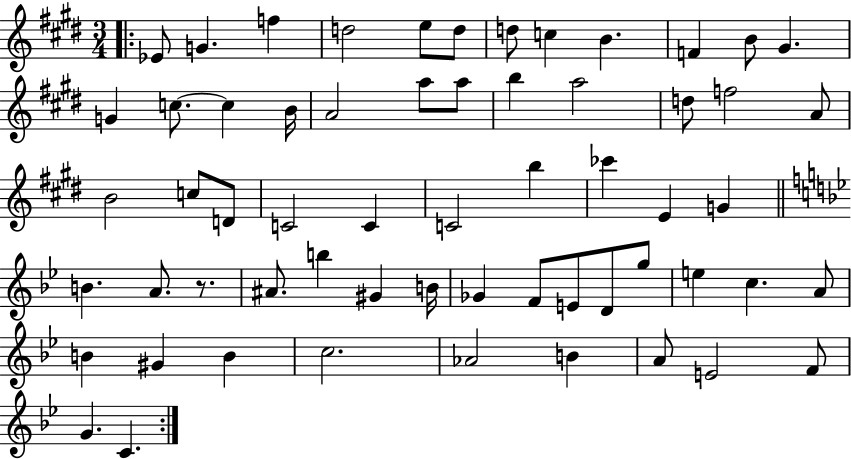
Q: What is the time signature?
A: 3/4